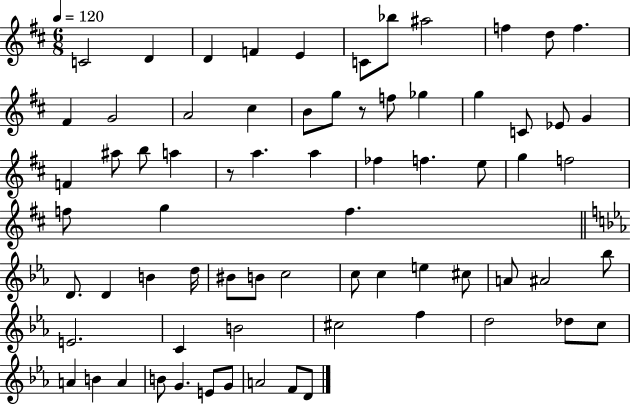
C4/h D4/q D4/q F4/q E4/q C4/e Bb5/e A#5/h F5/q D5/e F5/q. F#4/q G4/h A4/h C#5/q B4/e G5/e R/e F5/e Gb5/q G5/q C4/e Eb4/e G4/q F4/q A#5/e B5/e A5/q R/e A5/q. A5/q Fb5/q F5/q. E5/e G5/q F5/h F5/e G5/q F5/q. D4/e. D4/q B4/q D5/s B#4/e B4/e C5/h C5/e C5/q E5/q C#5/e A4/e A#4/h Bb5/e E4/h. C4/q B4/h C#5/h F5/q D5/h Db5/e C5/e A4/q B4/q A4/q B4/e G4/q. E4/e G4/e A4/h F4/e D4/e